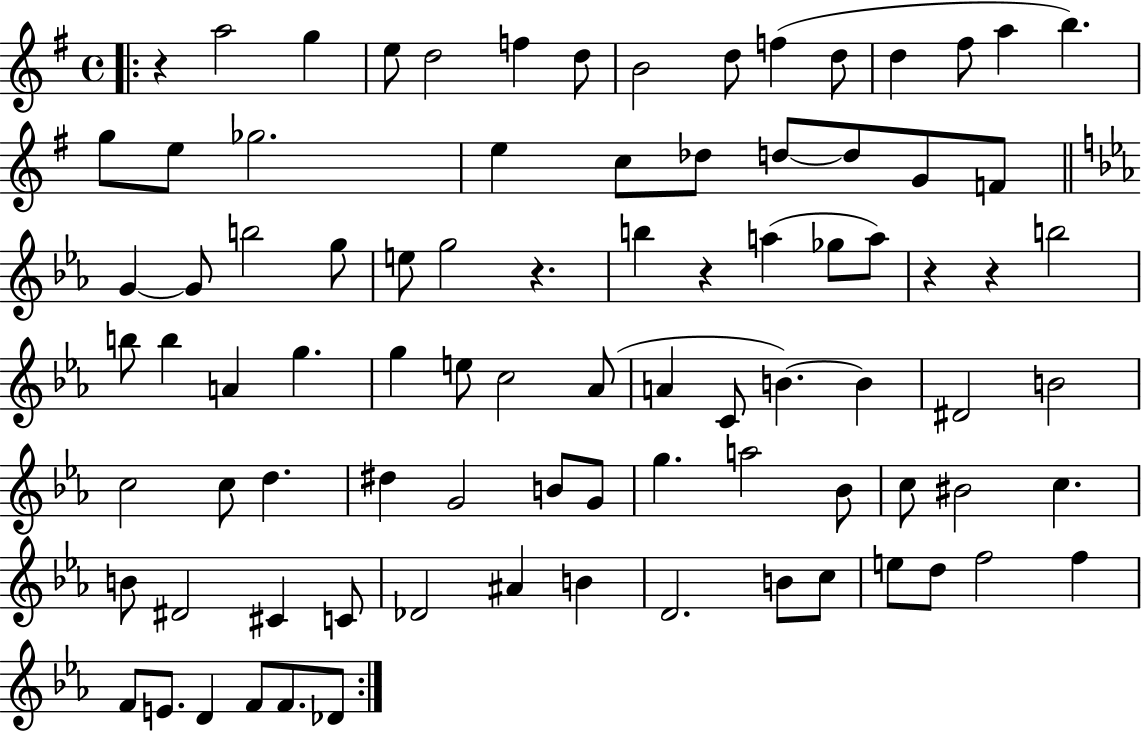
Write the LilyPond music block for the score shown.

{
  \clef treble
  \time 4/4
  \defaultTimeSignature
  \key g \major
  \repeat volta 2 { \bar ".|:" r4 a''2 g''4 | e''8 d''2 f''4 d''8 | b'2 d''8 f''4( d''8 | d''4 fis''8 a''4 b''4.) | \break g''8 e''8 ges''2. | e''4 c''8 des''8 d''8~ d''8 g'8 f'8 | \bar "||" \break \key ees \major g'4~ g'8 b''2 g''8 | e''8 g''2 r4. | b''4 r4 a''4( ges''8 a''8) | r4 r4 b''2 | \break b''8 b''4 a'4 g''4. | g''4 e''8 c''2 aes'8( | a'4 c'8 b'4.~) b'4 | dis'2 b'2 | \break c''2 c''8 d''4. | dis''4 g'2 b'8 g'8 | g''4. a''2 bes'8 | c''8 bis'2 c''4. | \break b'8 dis'2 cis'4 c'8 | des'2 ais'4 b'4 | d'2. b'8 c''8 | e''8 d''8 f''2 f''4 | \break f'8 e'8. d'4 f'8 f'8. des'8 | }
}